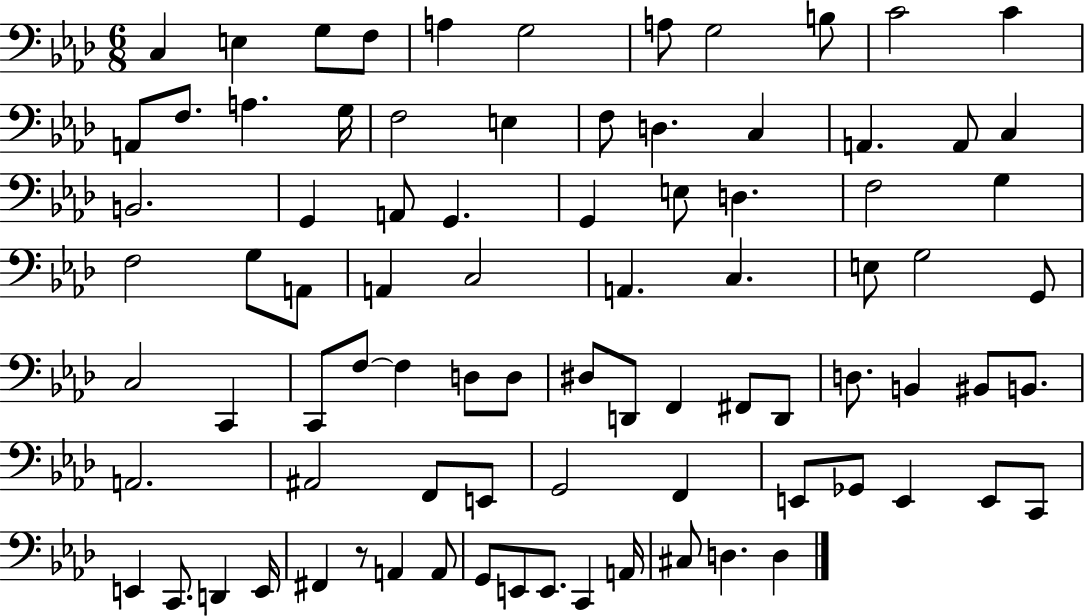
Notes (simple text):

C3/q E3/q G3/e F3/e A3/q G3/h A3/e G3/h B3/e C4/h C4/q A2/e F3/e. A3/q. G3/s F3/h E3/q F3/e D3/q. C3/q A2/q. A2/e C3/q B2/h. G2/q A2/e G2/q. G2/q E3/e D3/q. F3/h G3/q F3/h G3/e A2/e A2/q C3/h A2/q. C3/q. E3/e G3/h G2/e C3/h C2/q C2/e F3/e F3/q D3/e D3/e D#3/e D2/e F2/q F#2/e D2/e D3/e. B2/q B#2/e B2/e. A2/h. A#2/h F2/e E2/e G2/h F2/q E2/e Gb2/e E2/q E2/e C2/e E2/q C2/e. D2/q E2/s F#2/q R/e A2/q A2/e G2/e E2/e E2/e. C2/q A2/s C#3/e D3/q. D3/q